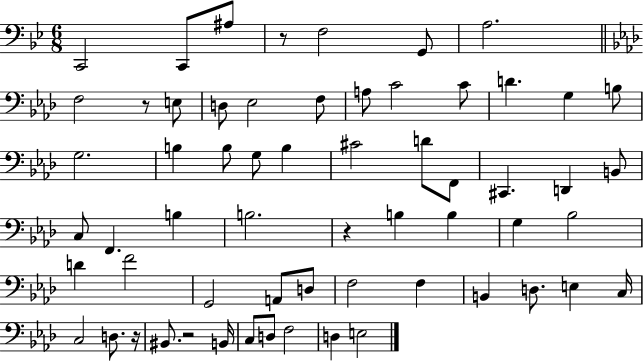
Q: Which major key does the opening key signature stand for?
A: Bb major